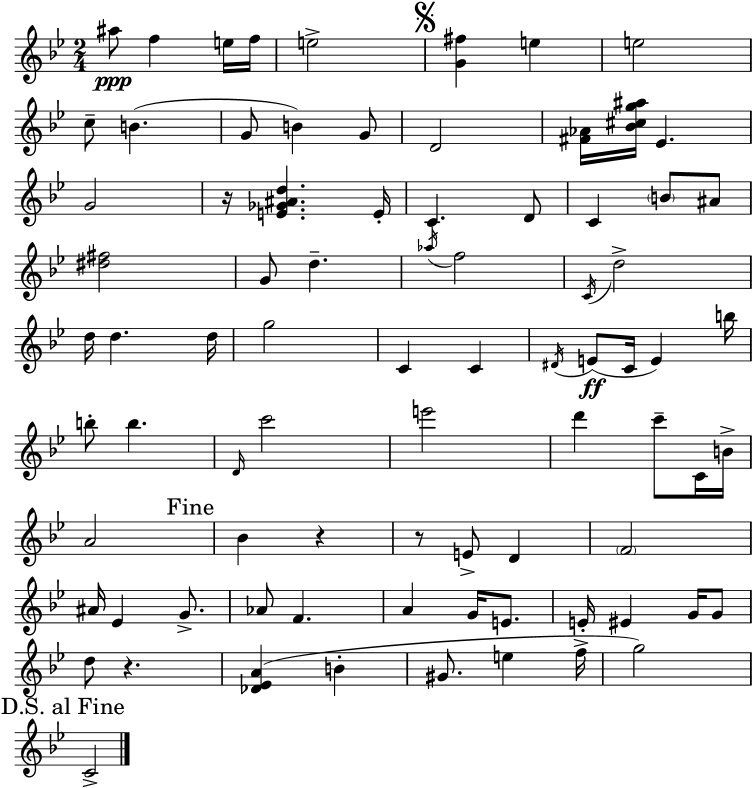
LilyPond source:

{
  \clef treble
  \numericTimeSignature
  \time 2/4
  \key bes \major
  ais''8\ppp f''4 e''16 f''16 | e''2-> | \mark \markup { \musicglyph "scripts.segno" } <g' fis''>4 e''4 | e''2 | \break c''8-- b'4.( | g'8 b'4) g'8 | d'2 | <fis' aes'>16 <bes' cis'' g'' ais''>16 ees'4. | \break g'2 | r16 <e' ges' ais' d''>4. e'16-. | c'4. d'8 | c'4 \parenthesize b'8 ais'8 | \break <dis'' fis''>2 | g'8 d''4.-- | \acciaccatura { aes''16 } f''2 | \acciaccatura { c'16 } d''2-> | \break d''16 d''4. d''16 | g''2 | c'4 c'4 | \acciaccatura { dis'16 } e'8(\ff c'16 e'4) b''16 | \break b''8-. b''4. | \grace { d'16 } c'''2 | e'''2 | d'''4 c'''8-- c'16 b'16-> | \break a'2 | \once \override Score.RehearsalMark.break-visibility = #begin-of-line-invisible \once \override Score.RehearsalMark.self-alignment-X = #RIGHT \mark "Fine" bes'4 r4 | r8 e'8-> d'4 | \parenthesize f'2 | \break ais'16 ees'4 g'8.-> | aes'8 f'4. | a'4 g'16 e'8. | e'16-. eis'4 g'16 g'8 | \break d''8 r4. | <des' ees' a'>4( b'4-. | gis'8. e''4 f''16-> | g''2) | \break c'2-> | \once \override Score.RehearsalMark.break-visibility = #begin-of-line-invisible \once \override Score.RehearsalMark.self-alignment-X = #RIGHT \mark "D.S. al Fine" \bar "|."
}